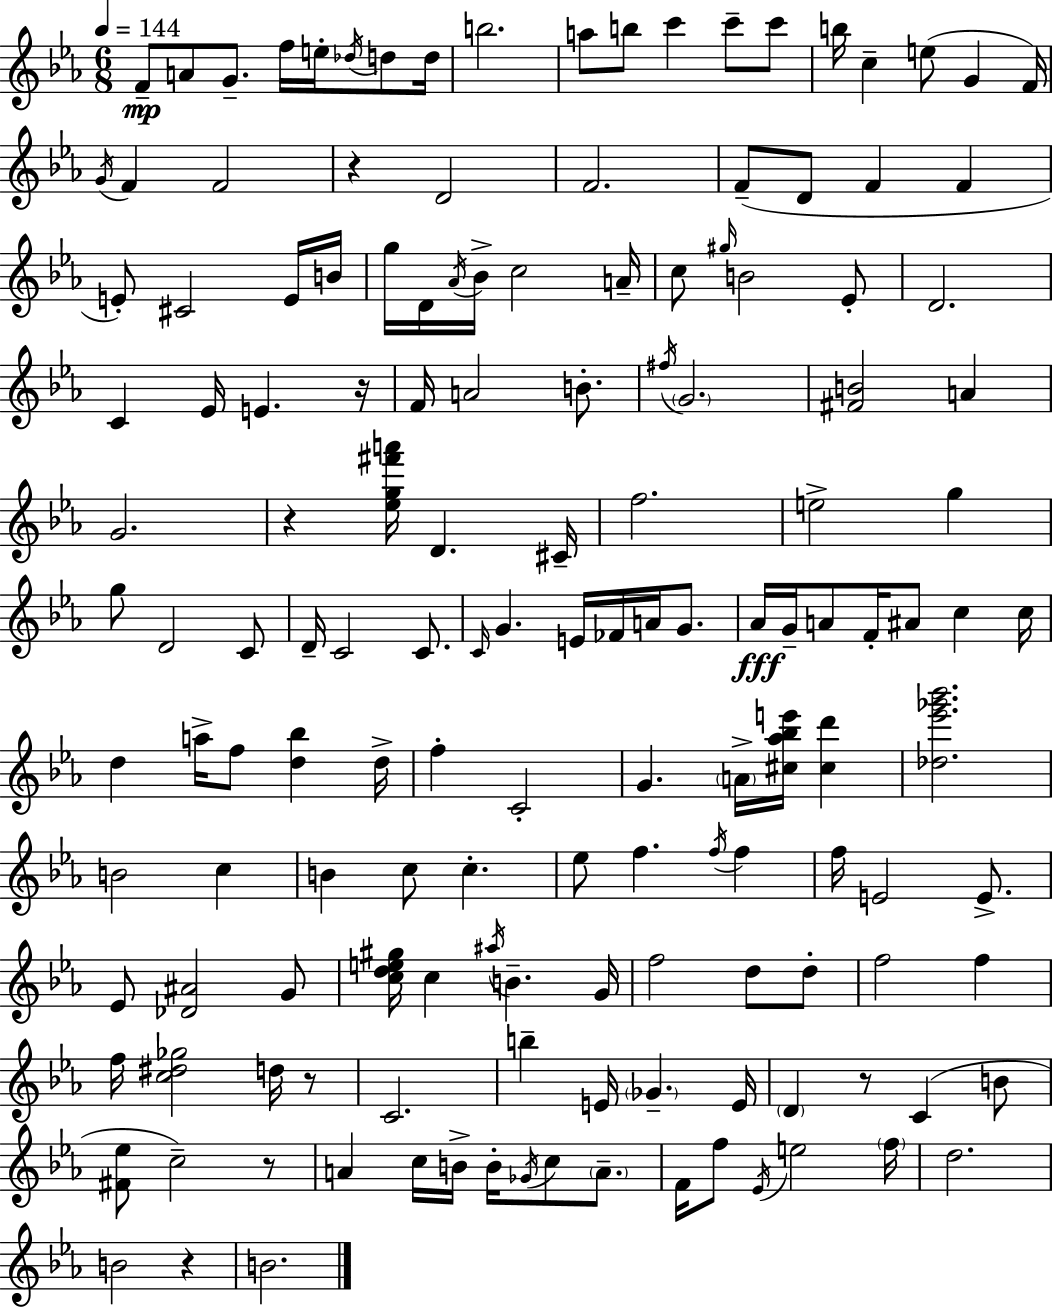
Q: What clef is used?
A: treble